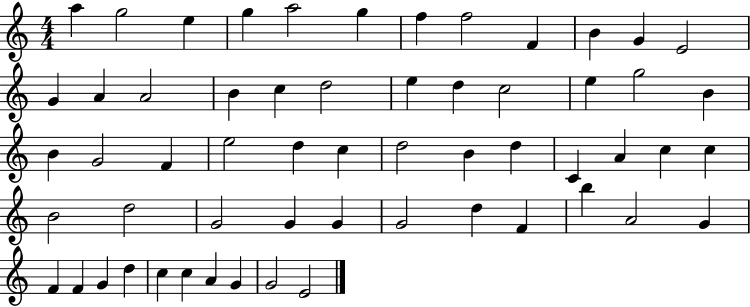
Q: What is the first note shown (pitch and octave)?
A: A5